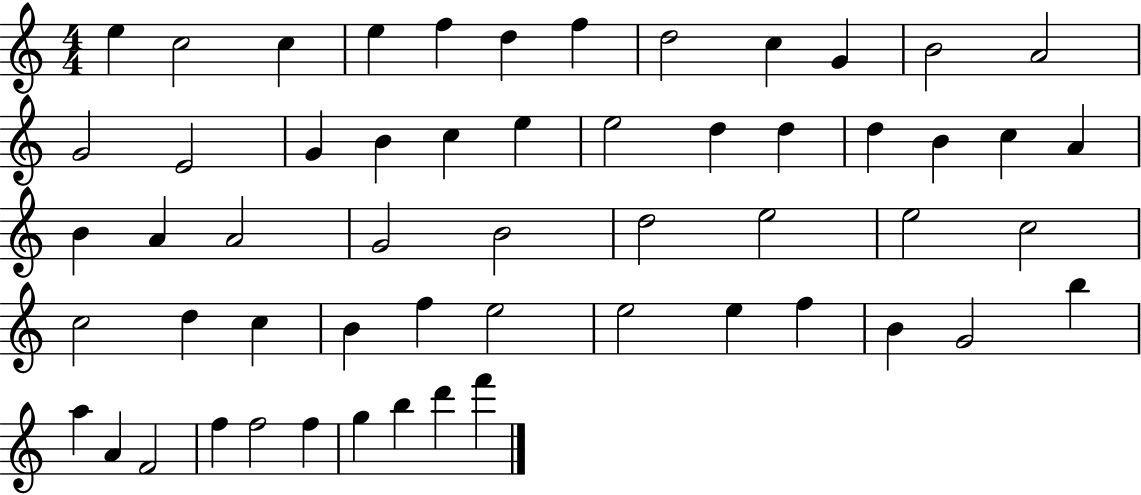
{
  \clef treble
  \numericTimeSignature
  \time 4/4
  \key c \major
  e''4 c''2 c''4 | e''4 f''4 d''4 f''4 | d''2 c''4 g'4 | b'2 a'2 | \break g'2 e'2 | g'4 b'4 c''4 e''4 | e''2 d''4 d''4 | d''4 b'4 c''4 a'4 | \break b'4 a'4 a'2 | g'2 b'2 | d''2 e''2 | e''2 c''2 | \break c''2 d''4 c''4 | b'4 f''4 e''2 | e''2 e''4 f''4 | b'4 g'2 b''4 | \break a''4 a'4 f'2 | f''4 f''2 f''4 | g''4 b''4 d'''4 f'''4 | \bar "|."
}